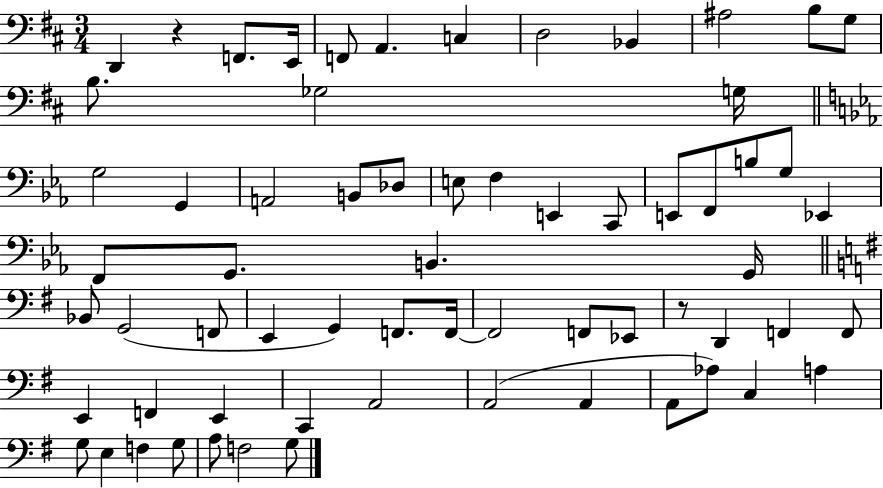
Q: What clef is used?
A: bass